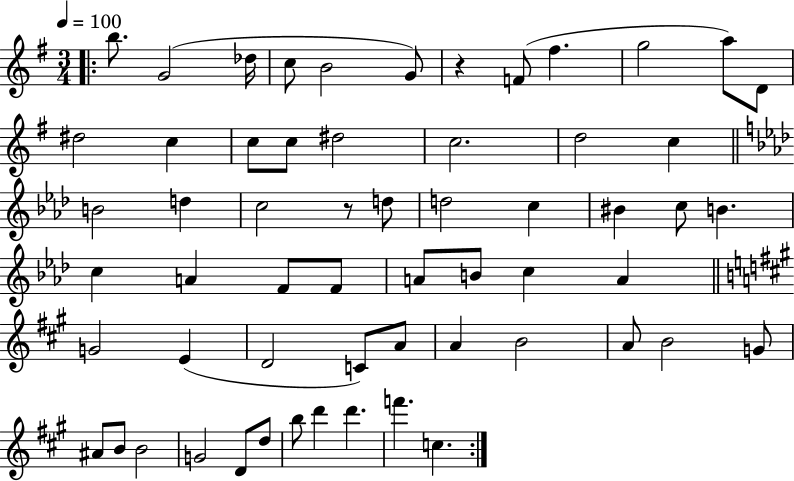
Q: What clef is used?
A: treble